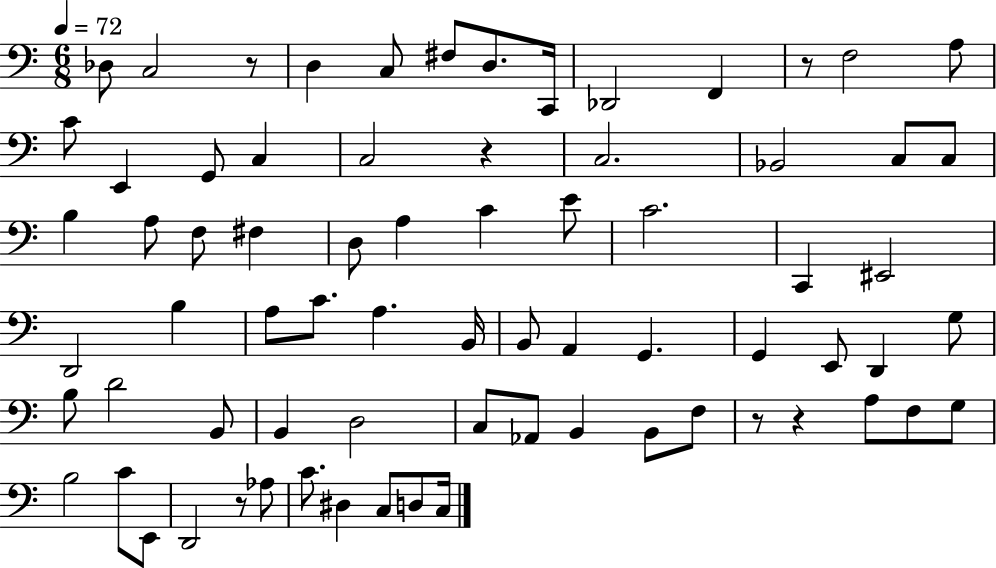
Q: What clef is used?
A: bass